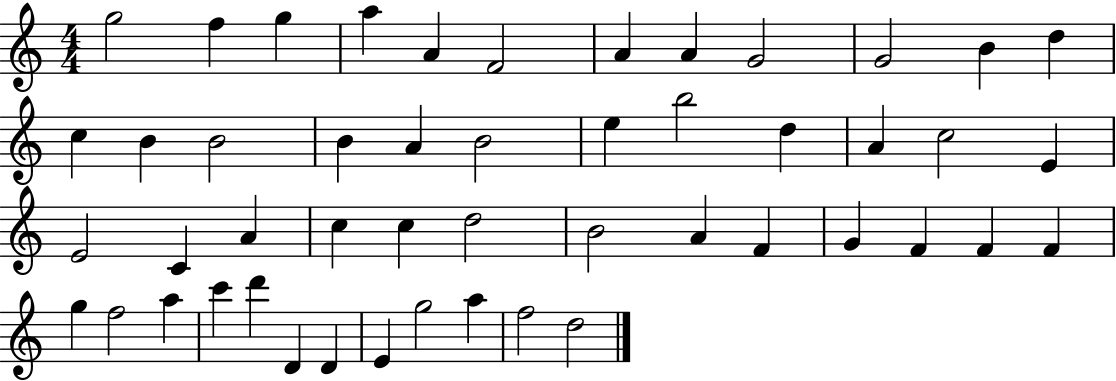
{
  \clef treble
  \numericTimeSignature
  \time 4/4
  \key c \major
  g''2 f''4 g''4 | a''4 a'4 f'2 | a'4 a'4 g'2 | g'2 b'4 d''4 | \break c''4 b'4 b'2 | b'4 a'4 b'2 | e''4 b''2 d''4 | a'4 c''2 e'4 | \break e'2 c'4 a'4 | c''4 c''4 d''2 | b'2 a'4 f'4 | g'4 f'4 f'4 f'4 | \break g''4 f''2 a''4 | c'''4 d'''4 d'4 d'4 | e'4 g''2 a''4 | f''2 d''2 | \break \bar "|."
}